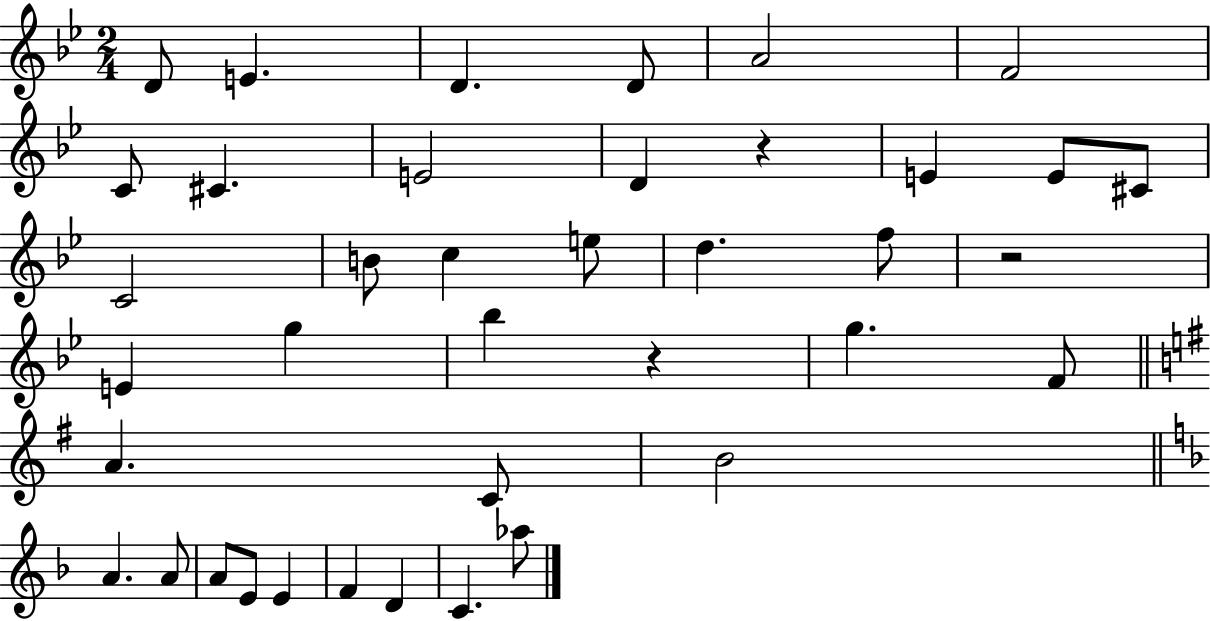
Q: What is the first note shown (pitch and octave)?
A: D4